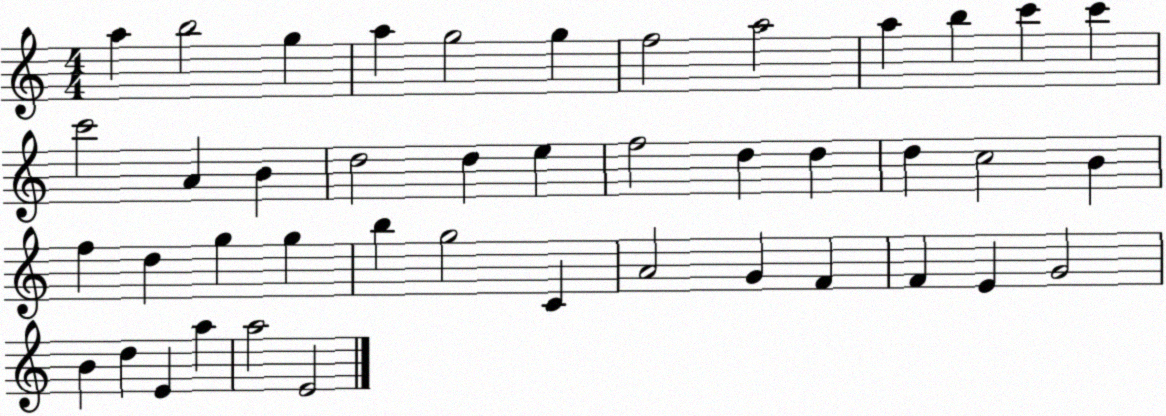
X:1
T:
M:4/4
L:1/8
K:C
a2 b4 g2 | a2 g4 g2 | f4 a4 | a2 b2 c'2 c'2 |
c'4 A2 B2 | d4 d2 e2 | f4 d2 d2 | d2 c4 B2 |
f2 d2 g2 g2 | b2 g4 C2 | A4 G2 F2 | F2 E2 G4 |
B2 d2 E2 a2 | a4 E4 |]